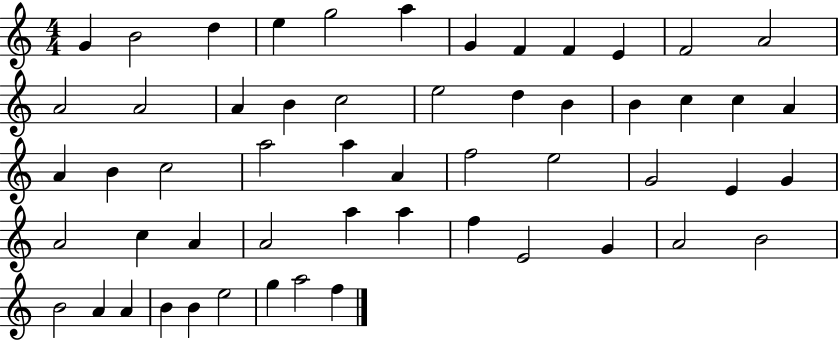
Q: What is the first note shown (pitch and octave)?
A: G4